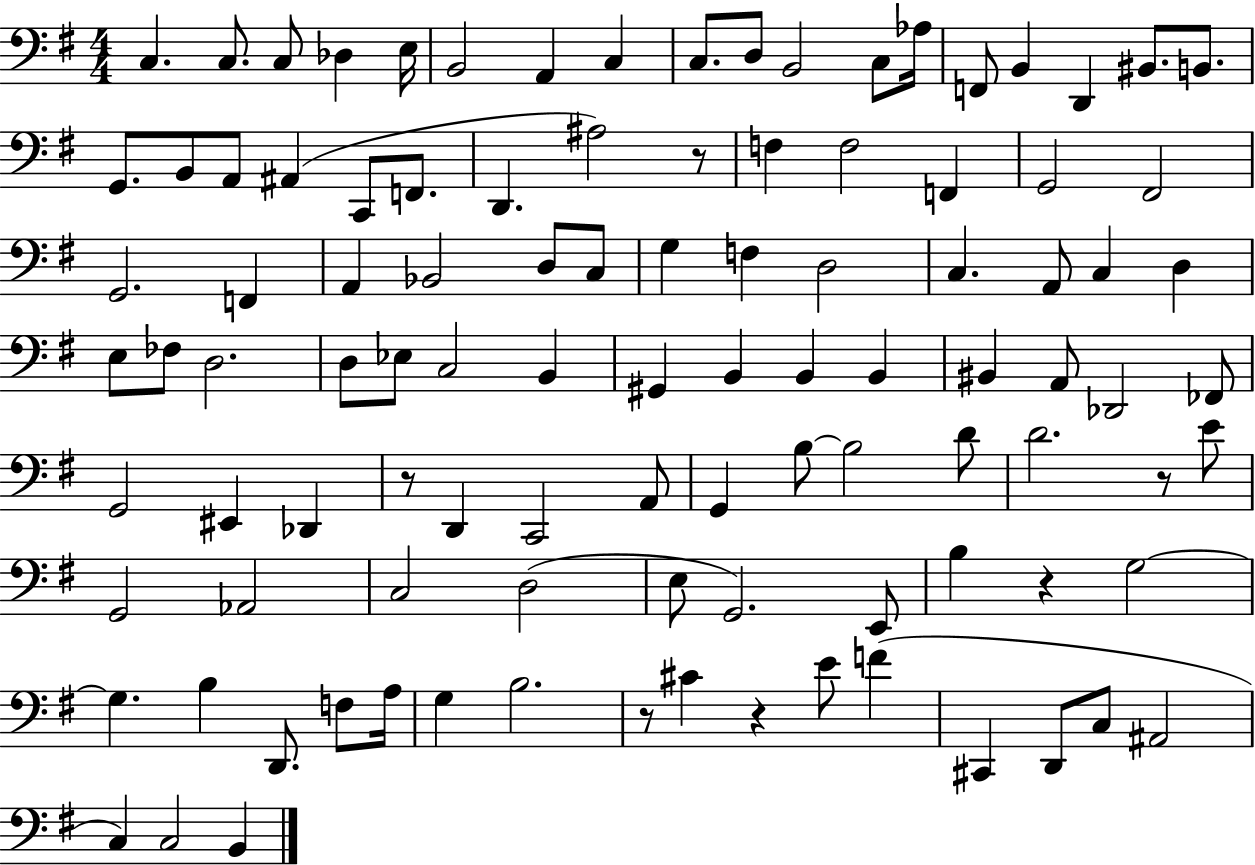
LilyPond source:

{
  \clef bass
  \numericTimeSignature
  \time 4/4
  \key g \major
  c4. c8. c8 des4 e16 | b,2 a,4 c4 | c8. d8 b,2 c8 aes16 | f,8 b,4 d,4 bis,8. b,8. | \break g,8. b,8 a,8 ais,4( c,8 f,8. | d,4. ais2) r8 | f4 f2 f,4 | g,2 fis,2 | \break g,2. f,4 | a,4 bes,2 d8 c8 | g4 f4 d2 | c4. a,8 c4 d4 | \break e8 fes8 d2. | d8 ees8 c2 b,4 | gis,4 b,4 b,4 b,4 | bis,4 a,8 des,2 fes,8 | \break g,2 eis,4 des,4 | r8 d,4 c,2 a,8 | g,4 b8~ b2 d'8 | d'2. r8 e'8 | \break g,2 aes,2 | c2 d2( | e8 g,2.) e,8 | b4 r4 g2~ | \break g4. b4 d,8. f8 a16 | g4 b2. | r8 cis'4 r4 e'8 f'4( | cis,4 d,8 c8 ais,2 | \break c4) c2 b,4 | \bar "|."
}